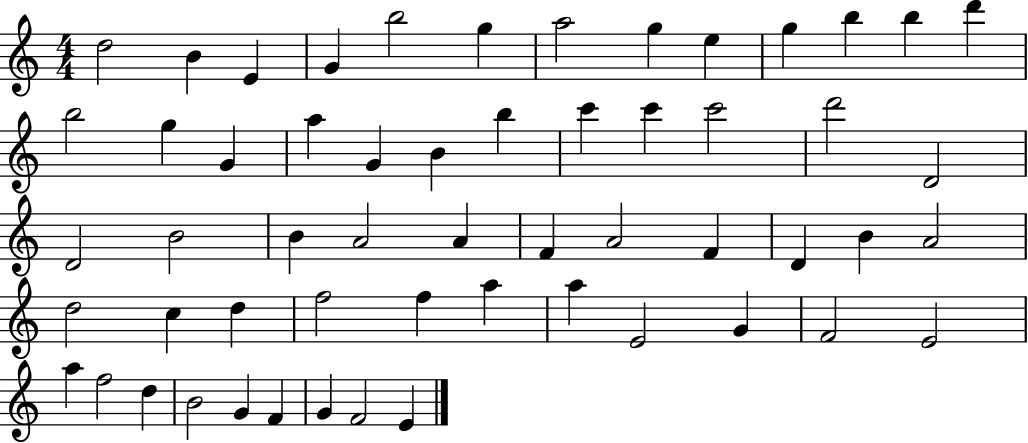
{
  \clef treble
  \numericTimeSignature
  \time 4/4
  \key c \major
  d''2 b'4 e'4 | g'4 b''2 g''4 | a''2 g''4 e''4 | g''4 b''4 b''4 d'''4 | \break b''2 g''4 g'4 | a''4 g'4 b'4 b''4 | c'''4 c'''4 c'''2 | d'''2 d'2 | \break d'2 b'2 | b'4 a'2 a'4 | f'4 a'2 f'4 | d'4 b'4 a'2 | \break d''2 c''4 d''4 | f''2 f''4 a''4 | a''4 e'2 g'4 | f'2 e'2 | \break a''4 f''2 d''4 | b'2 g'4 f'4 | g'4 f'2 e'4 | \bar "|."
}